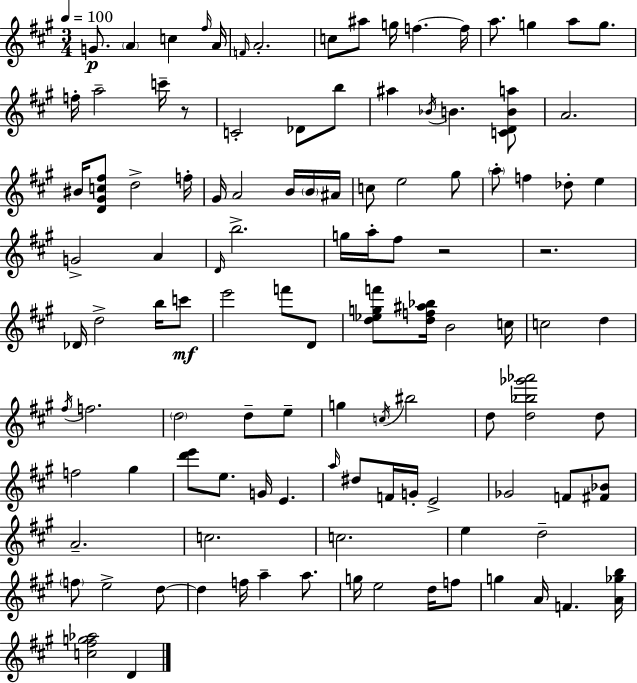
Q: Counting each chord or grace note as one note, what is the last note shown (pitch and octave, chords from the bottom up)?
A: D4